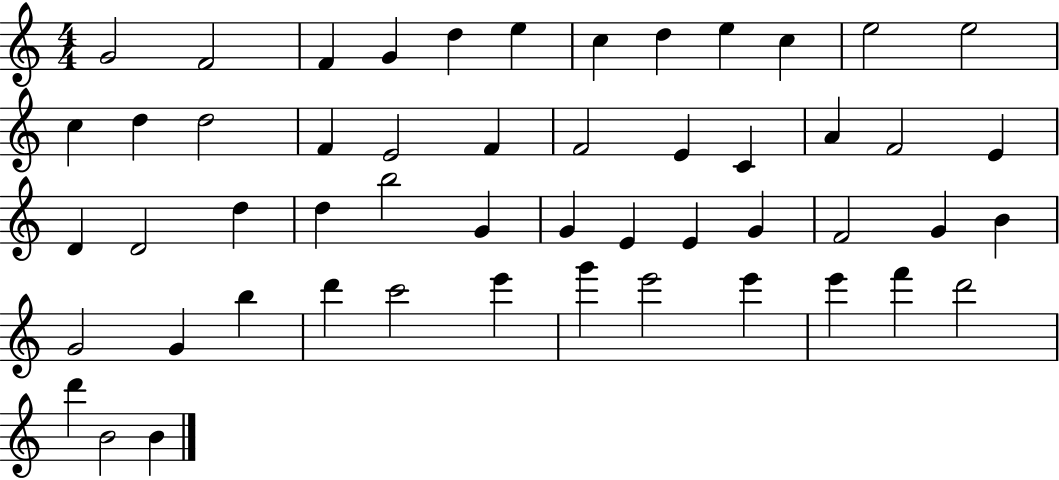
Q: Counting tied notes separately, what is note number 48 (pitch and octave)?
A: F6